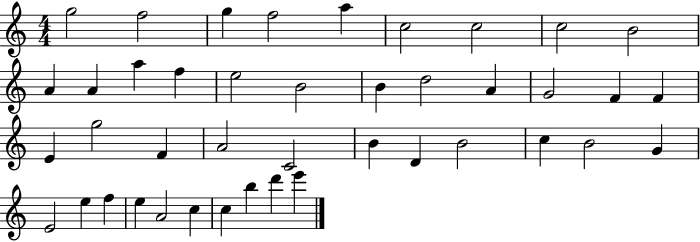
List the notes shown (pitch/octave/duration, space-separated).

G5/h F5/h G5/q F5/h A5/q C5/h C5/h C5/h B4/h A4/q A4/q A5/q F5/q E5/h B4/h B4/q D5/h A4/q G4/h F4/q F4/q E4/q G5/h F4/q A4/h C4/h B4/q D4/q B4/h C5/q B4/h G4/q E4/h E5/q F5/q E5/q A4/h C5/q C5/q B5/q D6/q E6/q